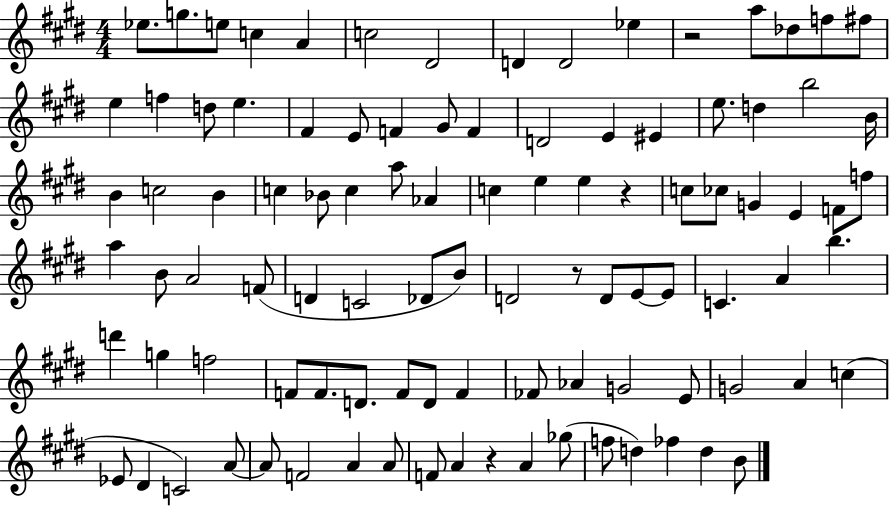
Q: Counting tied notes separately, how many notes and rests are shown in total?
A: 99